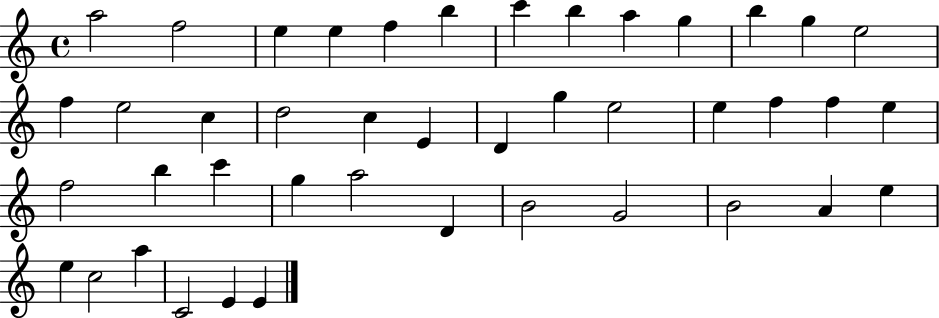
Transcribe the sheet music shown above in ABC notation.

X:1
T:
M:C
L:1/8
K:C
a4 f4 | e2 e2 f2 b2 | c'2 b2 a2 g2 | b2 g2 e4 |
f2 e4 c2 | d4 c2 E2 | D2 g2 e4 | e2 f2 f2 e2 |
f4 b2 c'2 | g2 a4 D2 | B4 G4 | B4 A2 e2 |
e2 c4 a2 | C4 E2 E2 |]